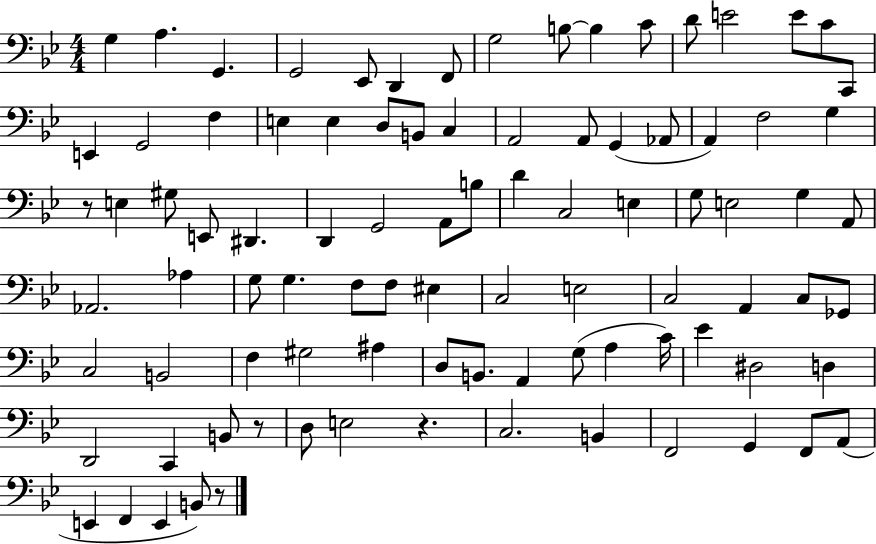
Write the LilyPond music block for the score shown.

{
  \clef bass
  \numericTimeSignature
  \time 4/4
  \key bes \major
  g4 a4. g,4. | g,2 ees,8 d,4 f,8 | g2 b8~ b4 c'8 | d'8 e'2 e'8 c'8 c,8 | \break e,4 g,2 f4 | e4 e4 d8 b,8 c4 | a,2 a,8 g,4( aes,8 | a,4) f2 g4 | \break r8 e4 gis8 e,8 dis,4. | d,4 g,2 a,8 b8 | d'4 c2 e4 | g8 e2 g4 a,8 | \break aes,2. aes4 | g8 g4. f8 f8 eis4 | c2 e2 | c2 a,4 c8 ges,8 | \break c2 b,2 | f4 gis2 ais4 | d8 b,8. a,4 g8( a4 c'16) | ees'4 dis2 d4 | \break d,2 c,4 b,8 r8 | d8 e2 r4. | c2. b,4 | f,2 g,4 f,8 a,8( | \break e,4 f,4 e,4 b,8) r8 | \bar "|."
}